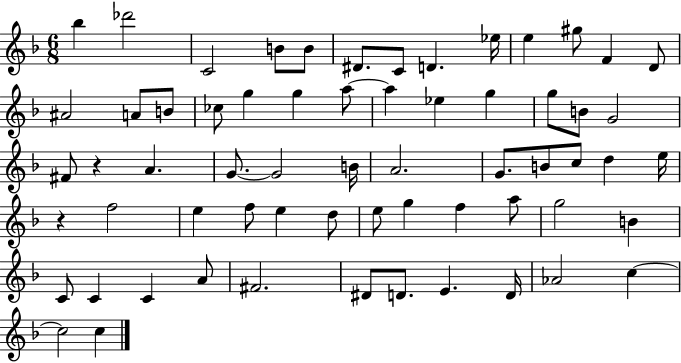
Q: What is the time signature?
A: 6/8